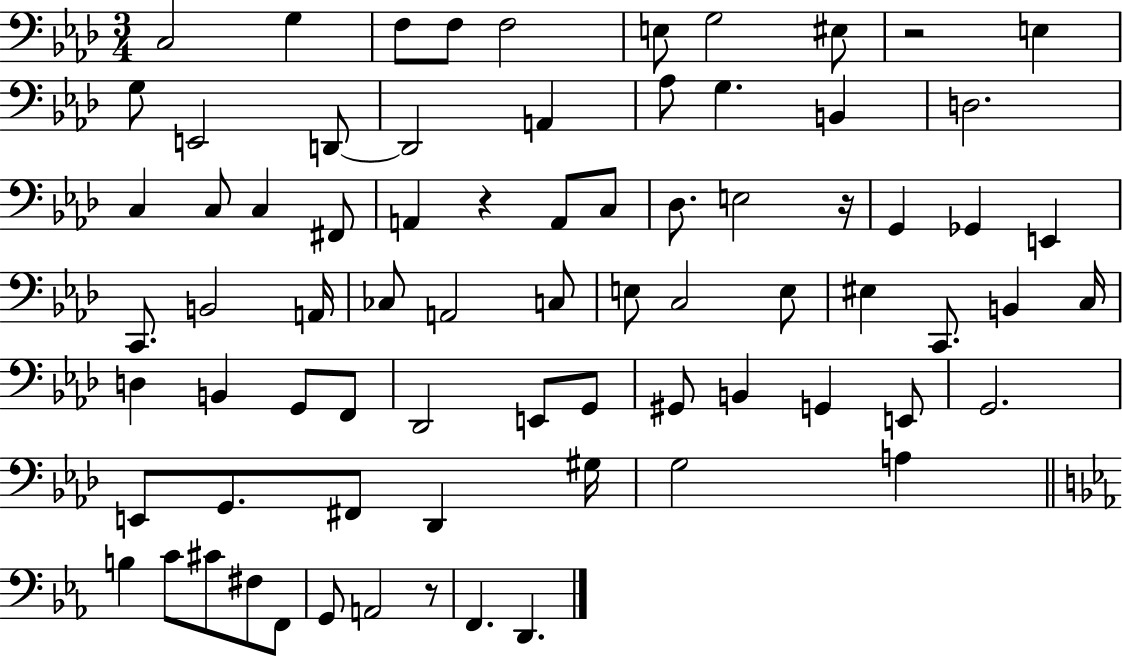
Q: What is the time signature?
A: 3/4